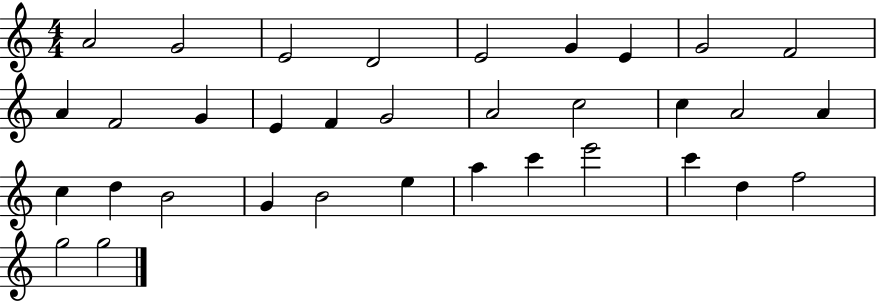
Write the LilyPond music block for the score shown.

{
  \clef treble
  \numericTimeSignature
  \time 4/4
  \key c \major
  a'2 g'2 | e'2 d'2 | e'2 g'4 e'4 | g'2 f'2 | \break a'4 f'2 g'4 | e'4 f'4 g'2 | a'2 c''2 | c''4 a'2 a'4 | \break c''4 d''4 b'2 | g'4 b'2 e''4 | a''4 c'''4 e'''2 | c'''4 d''4 f''2 | \break g''2 g''2 | \bar "|."
}